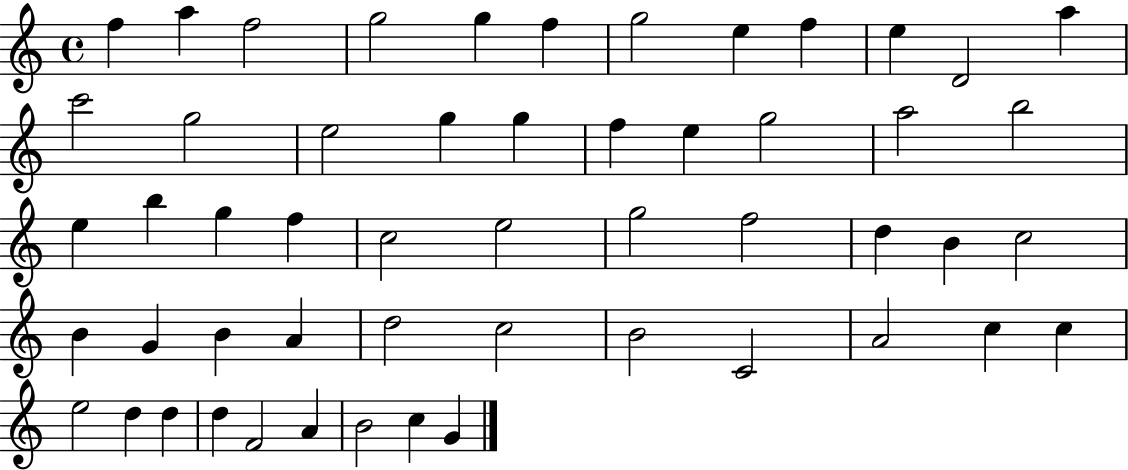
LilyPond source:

{
  \clef treble
  \time 4/4
  \defaultTimeSignature
  \key c \major
  f''4 a''4 f''2 | g''2 g''4 f''4 | g''2 e''4 f''4 | e''4 d'2 a''4 | \break c'''2 g''2 | e''2 g''4 g''4 | f''4 e''4 g''2 | a''2 b''2 | \break e''4 b''4 g''4 f''4 | c''2 e''2 | g''2 f''2 | d''4 b'4 c''2 | \break b'4 g'4 b'4 a'4 | d''2 c''2 | b'2 c'2 | a'2 c''4 c''4 | \break e''2 d''4 d''4 | d''4 f'2 a'4 | b'2 c''4 g'4 | \bar "|."
}